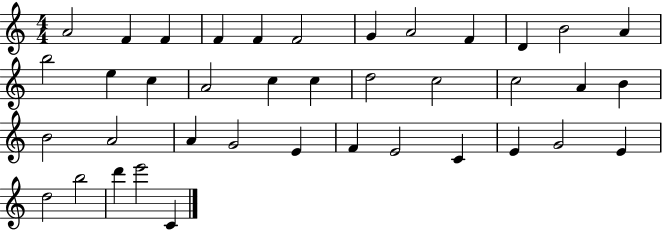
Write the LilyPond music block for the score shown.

{
  \clef treble
  \numericTimeSignature
  \time 4/4
  \key c \major
  a'2 f'4 f'4 | f'4 f'4 f'2 | g'4 a'2 f'4 | d'4 b'2 a'4 | \break b''2 e''4 c''4 | a'2 c''4 c''4 | d''2 c''2 | c''2 a'4 b'4 | \break b'2 a'2 | a'4 g'2 e'4 | f'4 e'2 c'4 | e'4 g'2 e'4 | \break d''2 b''2 | d'''4 e'''2 c'4 | \bar "|."
}